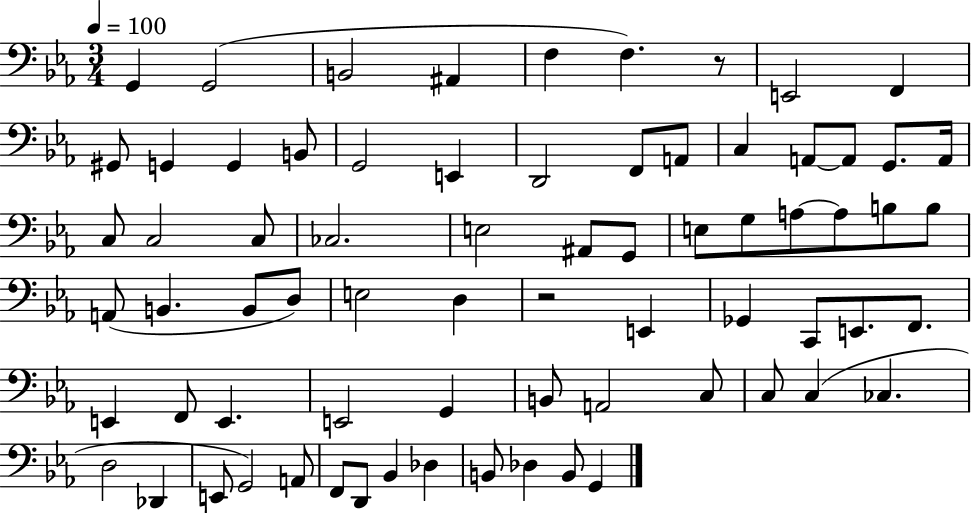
{
  \clef bass
  \numericTimeSignature
  \time 3/4
  \key ees \major
  \tempo 4 = 100
  g,4 g,2( | b,2 ais,4 | f4 f4.) r8 | e,2 f,4 | \break gis,8 g,4 g,4 b,8 | g,2 e,4 | d,2 f,8 a,8 | c4 a,8~ a,8 g,8. a,16 | \break c8 c2 c8 | ces2. | e2 ais,8 g,8 | e8 g8 a8~ a8 b8 b8 | \break a,8( b,4. b,8 d8) | e2 d4 | r2 e,4 | ges,4 c,8 e,8. f,8. | \break e,4 f,8 e,4. | e,2 g,4 | b,8 a,2 c8 | c8 c4( ces4. | \break d2 des,4 | e,8 g,2) a,8 | f,8 d,8 bes,4 des4 | b,8 des4 b,8 g,4 | \break \bar "|."
}